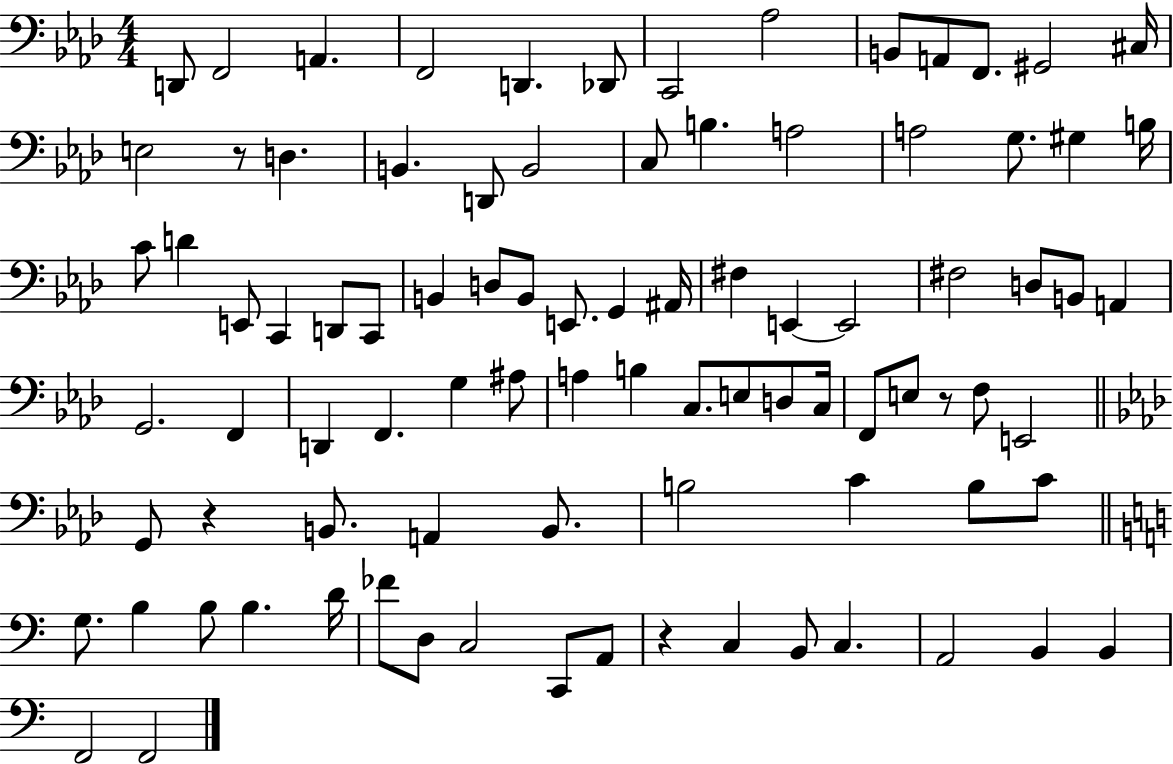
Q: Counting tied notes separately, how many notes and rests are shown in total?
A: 90